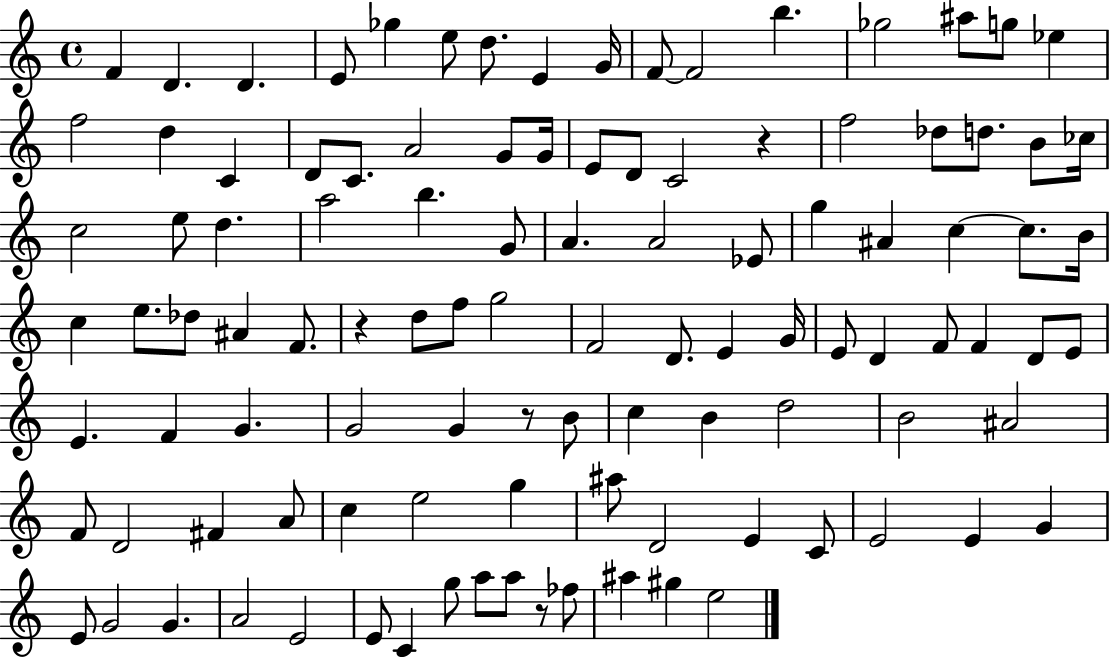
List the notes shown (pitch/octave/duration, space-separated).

F4/q D4/q. D4/q. E4/e Gb5/q E5/e D5/e. E4/q G4/s F4/e F4/h B5/q. Gb5/h A#5/e G5/e Eb5/q F5/h D5/q C4/q D4/e C4/e. A4/h G4/e G4/s E4/e D4/e C4/h R/q F5/h Db5/e D5/e. B4/e Cb5/s C5/h E5/e D5/q. A5/h B5/q. G4/e A4/q. A4/h Eb4/e G5/q A#4/q C5/q C5/e. B4/s C5/q E5/e. Db5/e A#4/q F4/e. R/q D5/e F5/e G5/h F4/h D4/e. E4/q G4/s E4/e D4/q F4/e F4/q D4/e E4/e E4/q. F4/q G4/q. G4/h G4/q R/e B4/e C5/q B4/q D5/h B4/h A#4/h F4/e D4/h F#4/q A4/e C5/q E5/h G5/q A#5/e D4/h E4/q C4/e E4/h E4/q G4/q E4/e G4/h G4/q. A4/h E4/h E4/e C4/q G5/e A5/e A5/e R/e Fb5/e A#5/q G#5/q E5/h